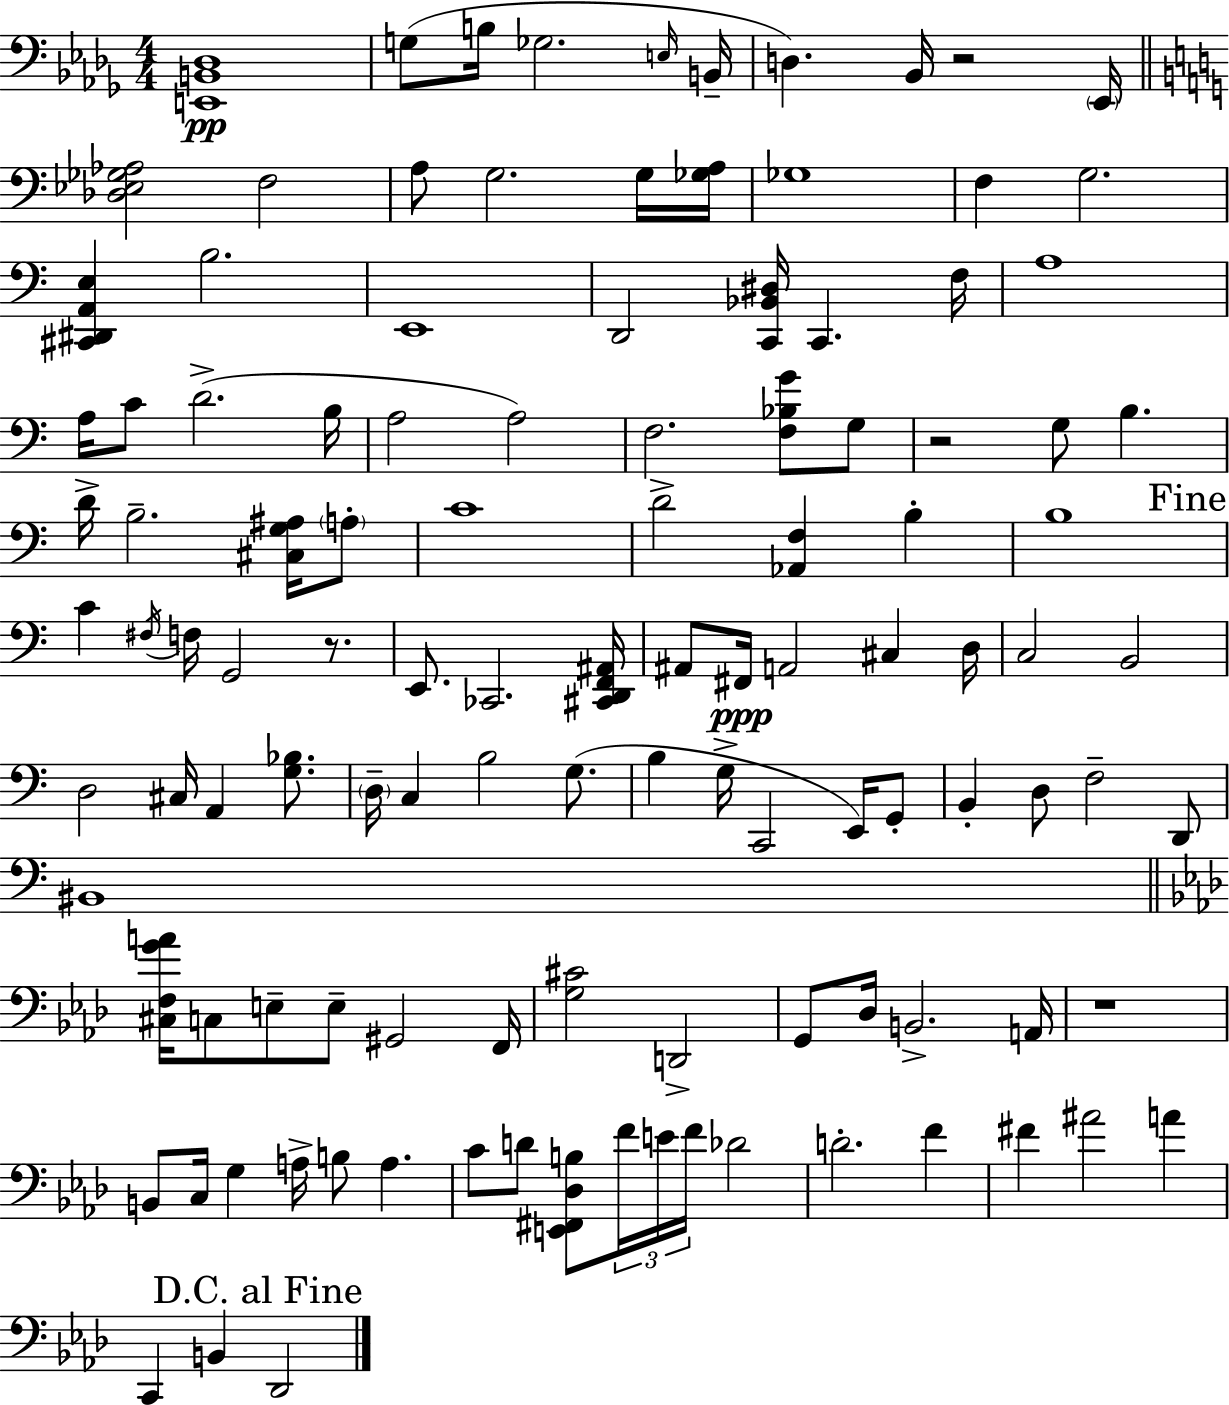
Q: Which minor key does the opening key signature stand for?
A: Bb minor